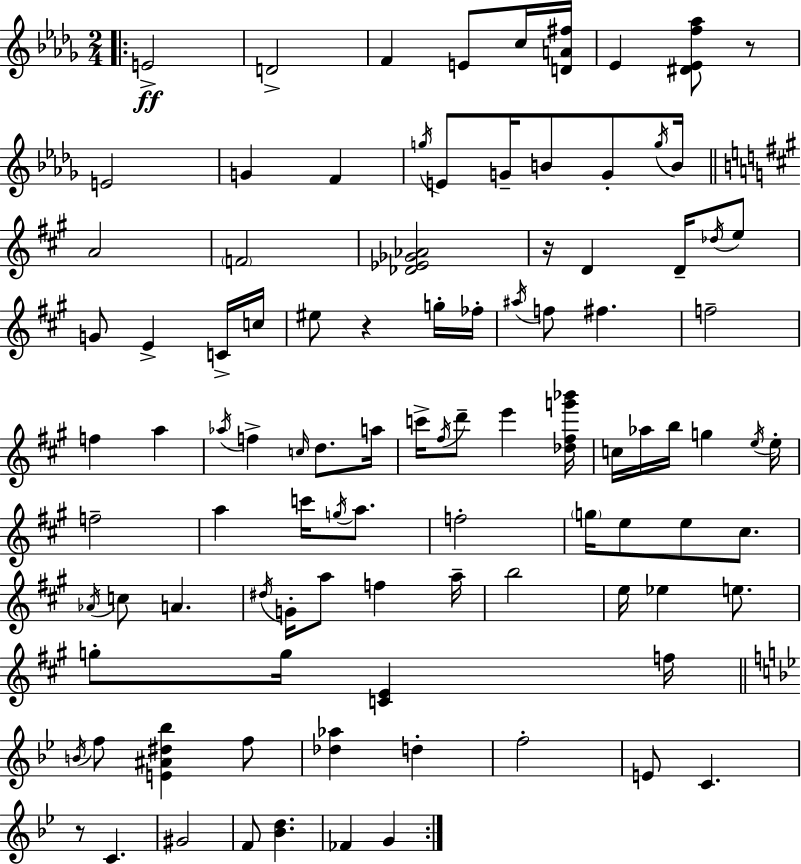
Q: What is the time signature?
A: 2/4